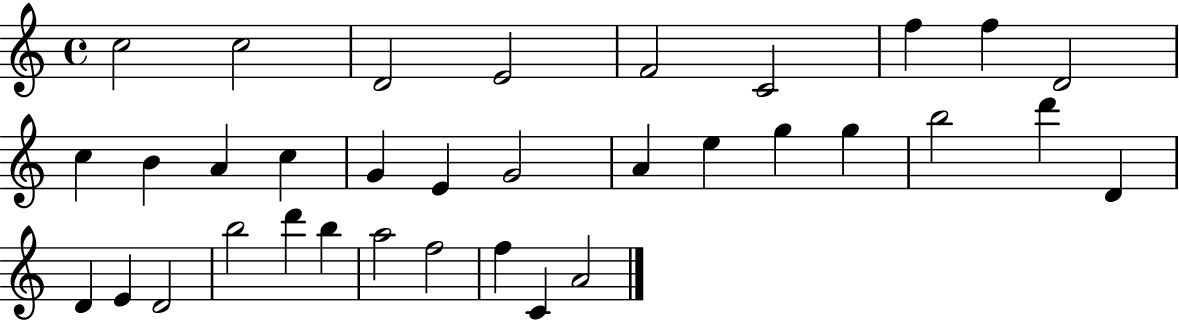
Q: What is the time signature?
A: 4/4